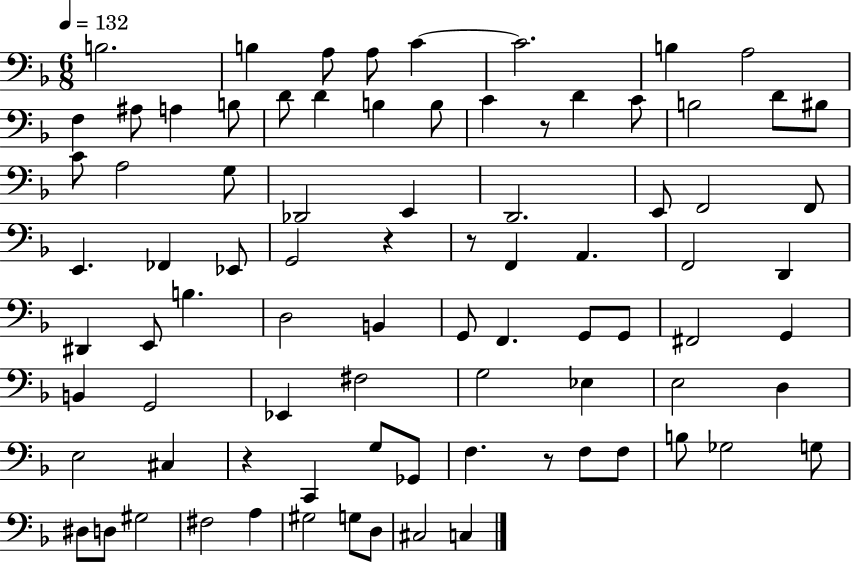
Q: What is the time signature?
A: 6/8